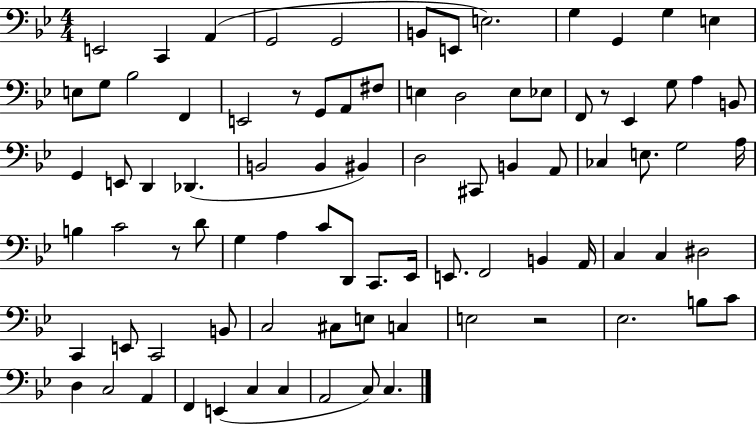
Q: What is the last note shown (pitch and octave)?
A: C3